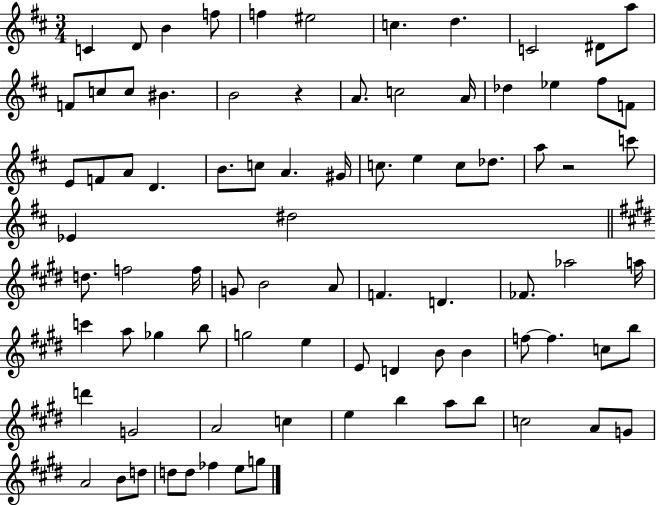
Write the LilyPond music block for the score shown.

{
  \clef treble
  \numericTimeSignature
  \time 3/4
  \key d \major
  c'4 d'8 b'4 f''8 | f''4 eis''2 | c''4. d''4. | c'2 dis'8 a''8 | \break f'8 c''8 c''8 bis'4. | b'2 r4 | a'8. c''2 a'16 | des''4 ees''4 fis''8 f'8 | \break e'8 f'8 a'8 d'4. | b'8. c''8 a'4. gis'16 | c''8. e''4 c''8 des''8. | a''8 r2 c'''8 | \break ees'4 dis''2 | \bar "||" \break \key e \major d''8. f''2 f''16 | g'8 b'2 a'8 | f'4. d'4. | fes'8. aes''2 a''16 | \break c'''4 a''8 ges''4 b''8 | g''2 e''4 | e'8 d'4 b'8 b'4 | f''8~ f''4. c''8 b''8 | \break d'''4 g'2 | a'2 c''4 | e''4 b''4 a''8 b''8 | c''2 a'8 g'8 | \break a'2 b'8 d''8 | d''8 d''8 fes''4 e''8 g''8 | \bar "|."
}